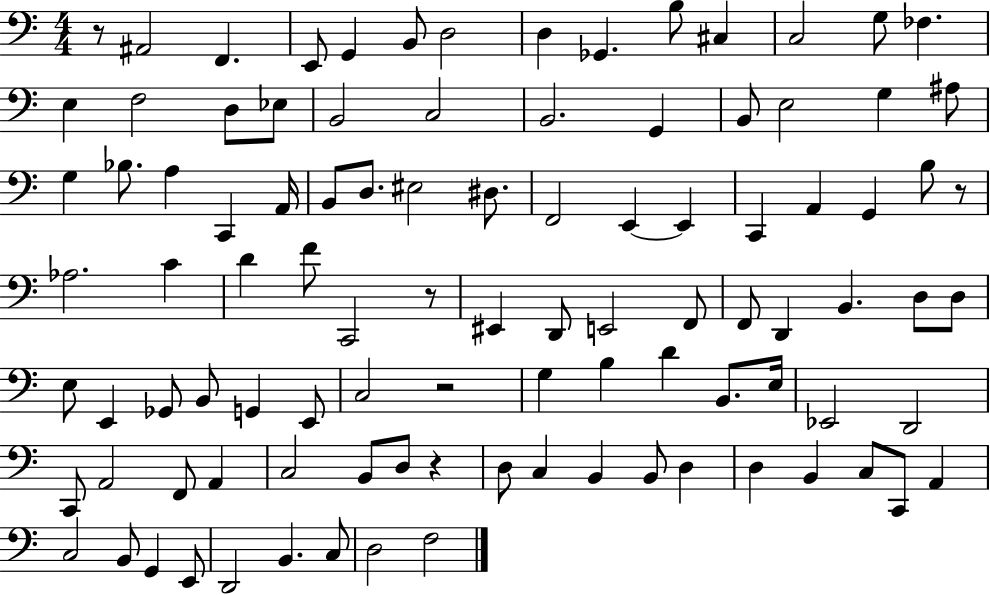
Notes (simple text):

R/e A#2/h F2/q. E2/e G2/q B2/e D3/h D3/q Gb2/q. B3/e C#3/q C3/h G3/e Fb3/q. E3/q F3/h D3/e Eb3/e B2/h C3/h B2/h. G2/q B2/e E3/h G3/q A#3/e G3/q Bb3/e. A3/q C2/q A2/s B2/e D3/e. E#3/h D#3/e. F2/h E2/q E2/q C2/q A2/q G2/q B3/e R/e Ab3/h. C4/q D4/q F4/e C2/h R/e E#2/q D2/e E2/h F2/e F2/e D2/q B2/q. D3/e D3/e E3/e E2/q Gb2/e B2/e G2/q E2/e C3/h R/h G3/q B3/q D4/q B2/e. E3/s Eb2/h D2/h C2/e A2/h F2/e A2/q C3/h B2/e D3/e R/q D3/e C3/q B2/q B2/e D3/q D3/q B2/q C3/e C2/e A2/q C3/h B2/e G2/q E2/e D2/h B2/q. C3/e D3/h F3/h